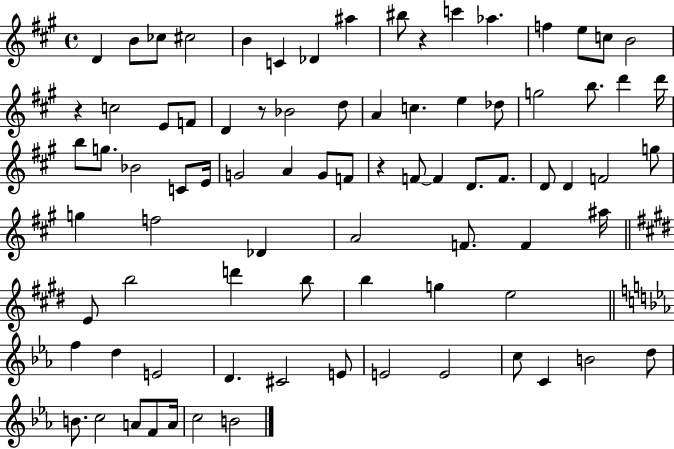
X:1
T:
M:C
L:1/8
K:A
D2 B _c ^c4 | B2 =C2 _D2 ^a2 | ^b z2 =c'2 _a3 | =f2 e =c B4 |
z2 =c4 E =F | D2 z _B4 d | A2 =c3 e2 _d | =g4 b3/2 d'2 d'/2 |
b =g3/2 _B4 =C E/2 | =G4 A2 =G =F | z2 =F- =F2 D3/2 =F3/2 | D D2 =F4 =g |
=g2 =f4 _D2 | A4 =F3/2 =F2 ^a/2 ||
K:E
E b4 =d'2 b | b2 =g2 e4 ||
K:Cm
f2 d2 =E4 | D3 ^C4 =E | =E4 =E4 | c C2 =B4 d |
=B3/2 c4 =A F =A/2 | c4 =B4 |]